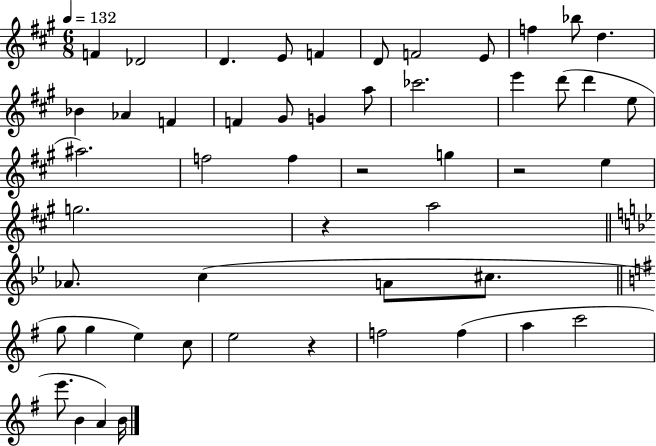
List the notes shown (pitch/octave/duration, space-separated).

F4/q Db4/h D4/q. E4/e F4/q D4/e F4/h E4/e F5/q Bb5/e D5/q. Bb4/q Ab4/q F4/q F4/q G#4/e G4/q A5/e Cb6/h. E6/q D6/e D6/q E5/e A#5/h. F5/h F5/q R/h G5/q R/h E5/q G5/h. R/q A5/h Ab4/e. C5/q A4/e C#5/e. G5/e G5/q E5/q C5/e E5/h R/q F5/h F5/q A5/q C6/h E6/e. B4/q A4/q B4/s